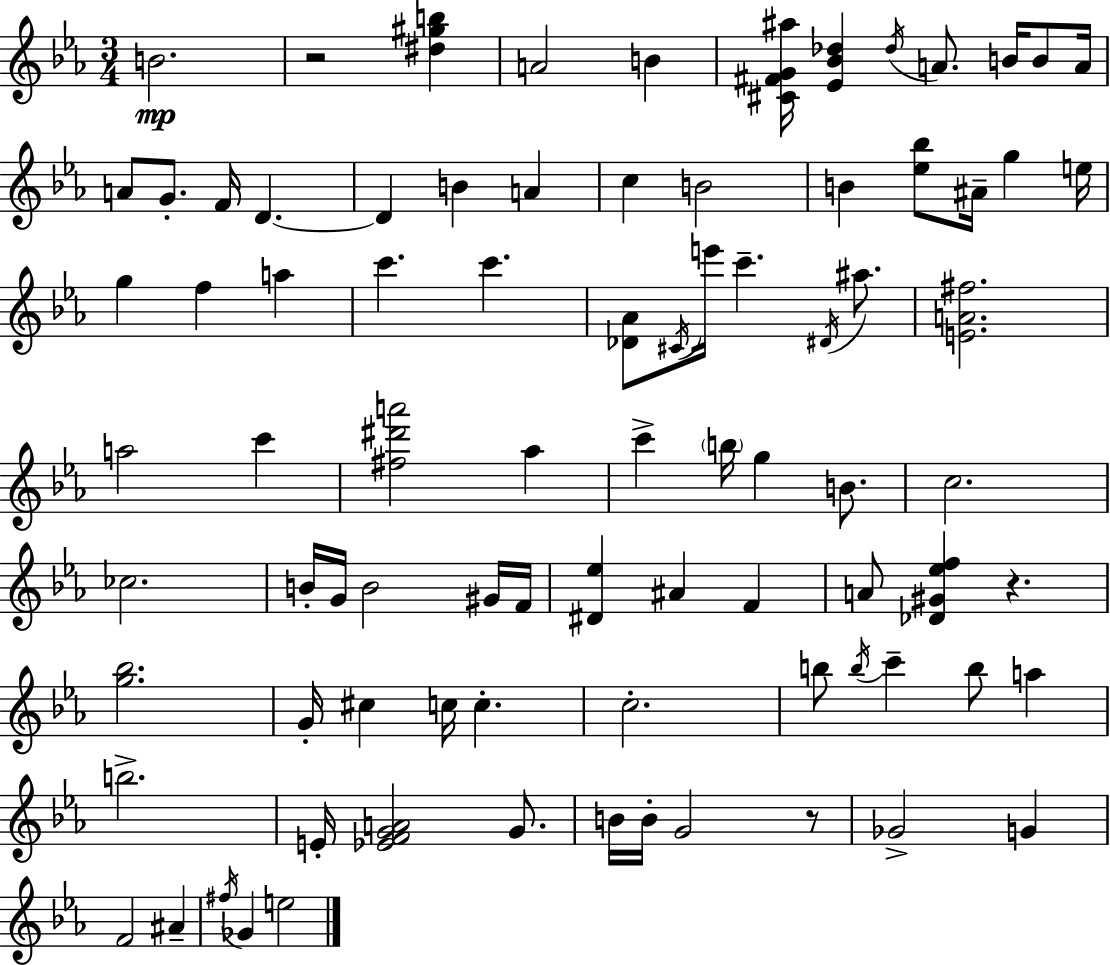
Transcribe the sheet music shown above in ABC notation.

X:1
T:
M:3/4
L:1/8
K:Eb
!mp!=B6 | z4 [^d^g=b]2 | =A4 =B2 | [^C^FG^a]/2 [EB_d]2 {/_d/2} =A3/2 =B/2 =B =A/2 |
=A .G3/2 F/2 D3- | D2 =B2 =A2 | c2 =B4 | =B2 [e_b] !tenuto!^A/2 g2 =e/2 |
g2 f2 =a2 | c'3 c'3 | [_DA] {/^C/2} =e'/2 !tenuto!=c'3 {/^D/2} ^a3/2 | [=E=A^f]6 |
=a4 c'2 | [^f^d'=a']4 _a2 | !accent!c'2 =b/2 g2 =B3/2 | c6 |
_c6 | .=B/2 G/2 =B4 ^G/2 F/2 | [^De]2 ^A2 F2 | =A [_D^Gef]2 z3 |
[gb]6 | .G/2 ^c2 =c/2 .=c3 | .c6 | =b {/=b/2} !tenuto!c'2 =b =a2 |
!accent!=b6 | .=E/2 [_EFG=A]4 G3/2 | =B/2 .=B/2 G4 z | !accent!_G4 =G2 |
F4 !tenuto!^A2 | {/^f/2} _G2 =e4 |]